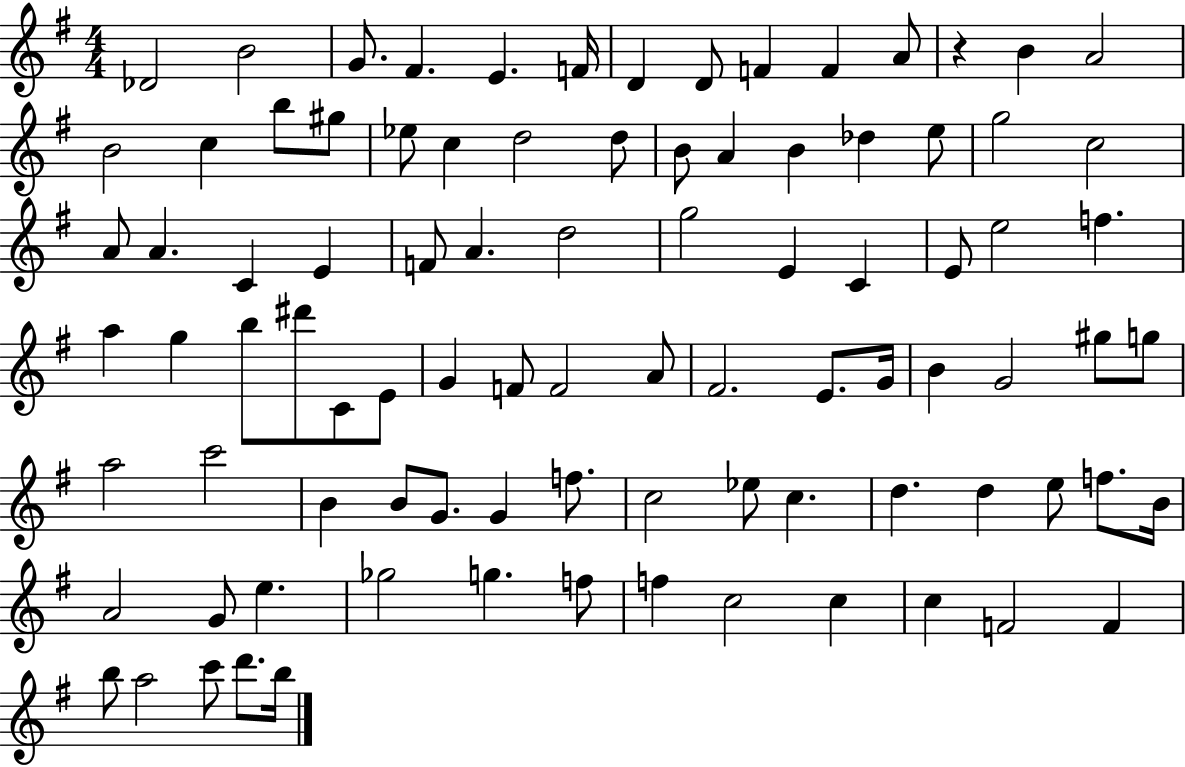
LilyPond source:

{
  \clef treble
  \numericTimeSignature
  \time 4/4
  \key g \major
  des'2 b'2 | g'8. fis'4. e'4. f'16 | d'4 d'8 f'4 f'4 a'8 | r4 b'4 a'2 | \break b'2 c''4 b''8 gis''8 | ees''8 c''4 d''2 d''8 | b'8 a'4 b'4 des''4 e''8 | g''2 c''2 | \break a'8 a'4. c'4 e'4 | f'8 a'4. d''2 | g''2 e'4 c'4 | e'8 e''2 f''4. | \break a''4 g''4 b''8 dis'''8 c'8 e'8 | g'4 f'8 f'2 a'8 | fis'2. e'8. g'16 | b'4 g'2 gis''8 g''8 | \break a''2 c'''2 | b'4 b'8 g'8. g'4 f''8. | c''2 ees''8 c''4. | d''4. d''4 e''8 f''8. b'16 | \break a'2 g'8 e''4. | ges''2 g''4. f''8 | f''4 c''2 c''4 | c''4 f'2 f'4 | \break b''8 a''2 c'''8 d'''8. b''16 | \bar "|."
}